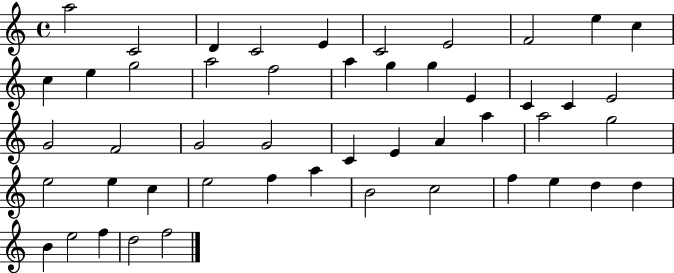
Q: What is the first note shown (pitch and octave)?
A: A5